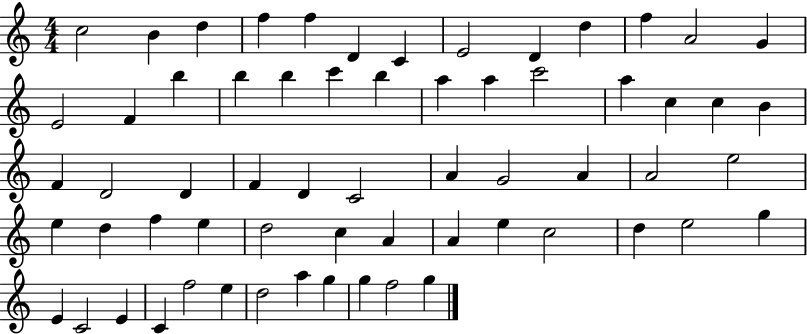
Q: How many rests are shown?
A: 0